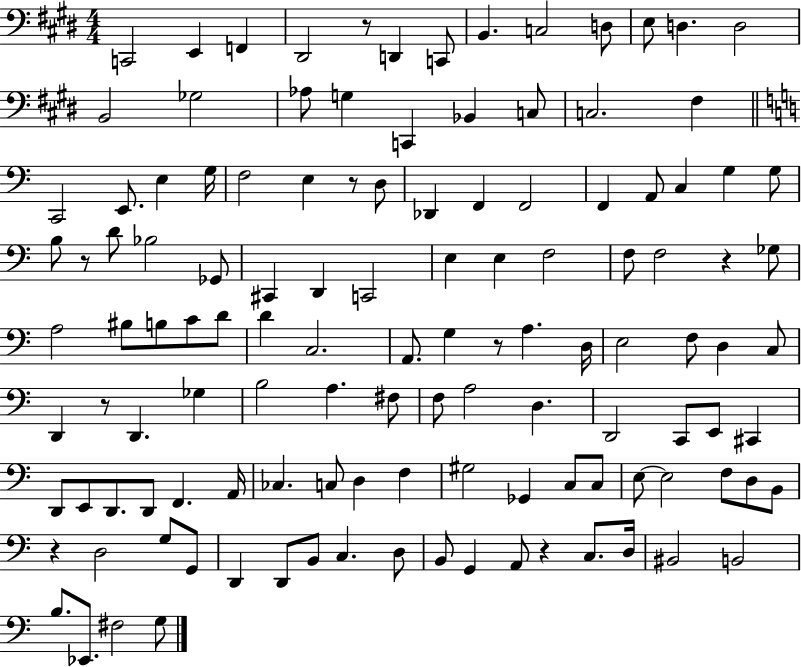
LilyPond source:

{
  \clef bass
  \numericTimeSignature
  \time 4/4
  \key e \major
  c,2 e,4 f,4 | dis,2 r8 d,4 c,8 | b,4. c2 d8 | e8 d4. d2 | \break b,2 ges2 | aes8 g4 c,4 bes,4 c8 | c2. fis4 | \bar "||" \break \key a \minor c,2 e,8. e4 g16 | f2 e4 r8 d8 | des,4 f,4 f,2 | f,4 a,8 c4 g4 g8 | \break b8 r8 d'8 bes2 ges,8 | cis,4 d,4 c,2 | e4 e4 f2 | f8 f2 r4 ges8 | \break a2 bis8 b8 c'8 d'8 | d'4 c2. | a,8. g4 r8 a4. d16 | e2 f8 d4 c8 | \break d,4 r8 d,4. ges4 | b2 a4. fis8 | f8 a2 d4. | d,2 c,8 e,8 cis,4 | \break d,8 e,8 d,8. d,8 f,4. a,16 | ces4. c8 d4 f4 | gis2 ges,4 c8 c8 | e8~ e2 f8 d8 b,8 | \break r4 d2 g8 g,8 | d,4 d,8 b,8 c4. d8 | b,8 g,4 a,8 r4 c8. d16 | bis,2 b,2 | \break b8. ees,8. fis2 g8 | \bar "|."
}